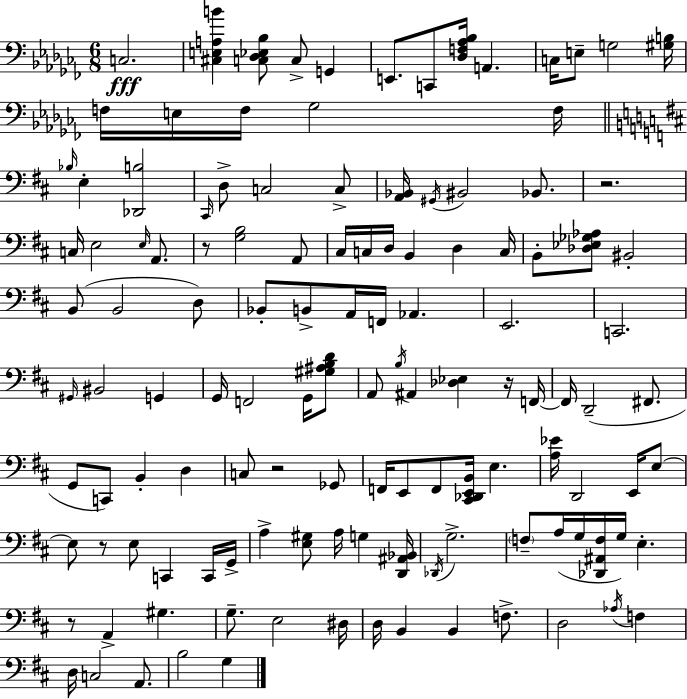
X:1
T:
M:6/8
L:1/8
K:Abm clef=bass
!fff!=C,6 | [^C,=E,=A,=B]2 [=C,D,_E,_B,] !accent!=C, =G,,2 | =E,,3/2 =C,, [D,=F,A,B,]/2 =A,,3 | =C,/2 !tenuto!=E, =G,4 [^G,=B,]/2 |
=F,/2 =E,/2 =F,/2 G,4 =F,/2 ||
K:D clef=bass
{_B,/2} .E,2 [_D,,=B,]4 | {C,,/2} !accent!D, =C,4 !accent!=C, | [A,,_B,,]/2 {/^G,,/2} ^B,,4 _B,,3/2 | z6 |
=C,/2 E,4 {E,/2} A,,3/2 | z [G,B,]4 A,, | C,/2 =C,/2 D,/2 B,,2 D,2 =C,/2 | .B,, [_D,_E,_G,_A,] .^B,,4 |
(B,, B,,4 D,) | ._B,, !accent!=B,, A,,/2 =F,,/2 _A,,3 | E,,6 | =C,,6 |
{^G,,/2} ^B,,4 =G,,2 | G,,/2 =F,,4 G,,/2 [^G,^A,B,D] | A,, {/B,/2} ^A,,2 [_D,_E,]2 z/2 =F,,/2- | =F,,/2 (!tenuto!D,,4 ^F,,3/2 |
G,, =C,,) .B,,2 D,2 | =C, z4 _G,, | =F,,/2 E,, =F,, [C,,_D,,E,,B,,]/2 E,3 | [A,_E]/2 D,,4 =E,,/2 =E,- |
E, z E, =C,,2 =C,,/2 !accent!G,,/2 | !accent!A,2 [E,^G,] A,/2 =G,2 [D,,^A,,_B,,]/2 | {/_D,,/2} !accent!G,6 | !tenuto!=F, (A,/2 G,/2 [_D,,^A,,=F,]/2 G,/2) .E,3 |
z !accent!A,,2 ^G,3 | !tenuto!G,3/2 E,4 ^D,/2 | D,/2 B,,2 B,,2 !accent!=F,3/2 | D,4 {/_A,/2} =F,2 |
D,/2 =C,4 A,,3/2 | B,4 G,2 |]